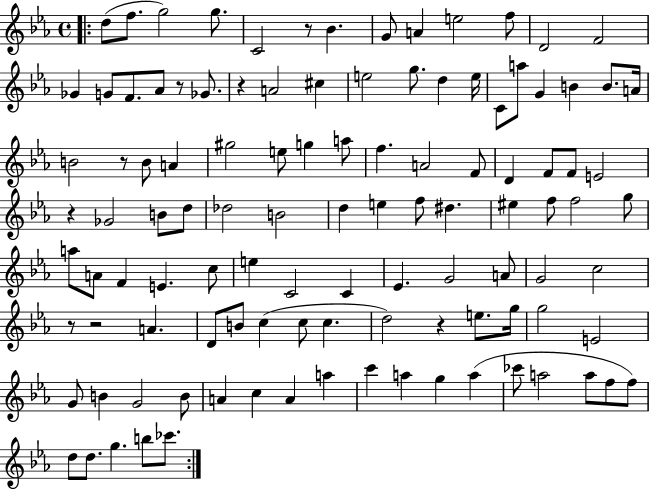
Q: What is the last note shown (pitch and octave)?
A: Cb6